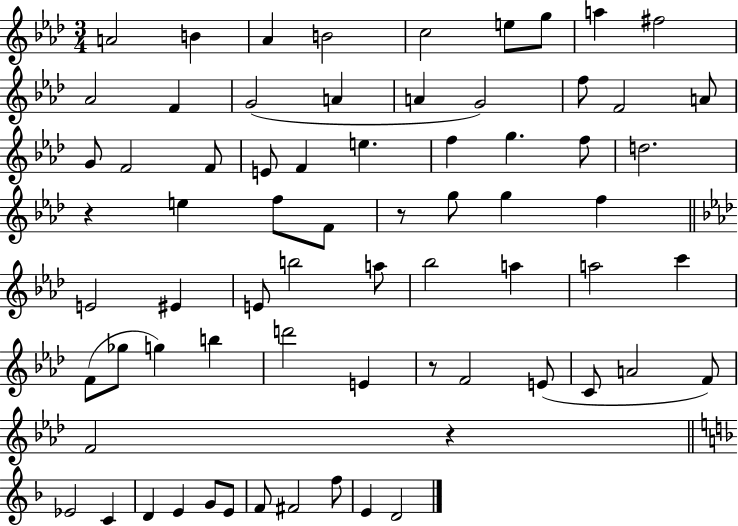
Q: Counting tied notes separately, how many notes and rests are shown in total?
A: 70